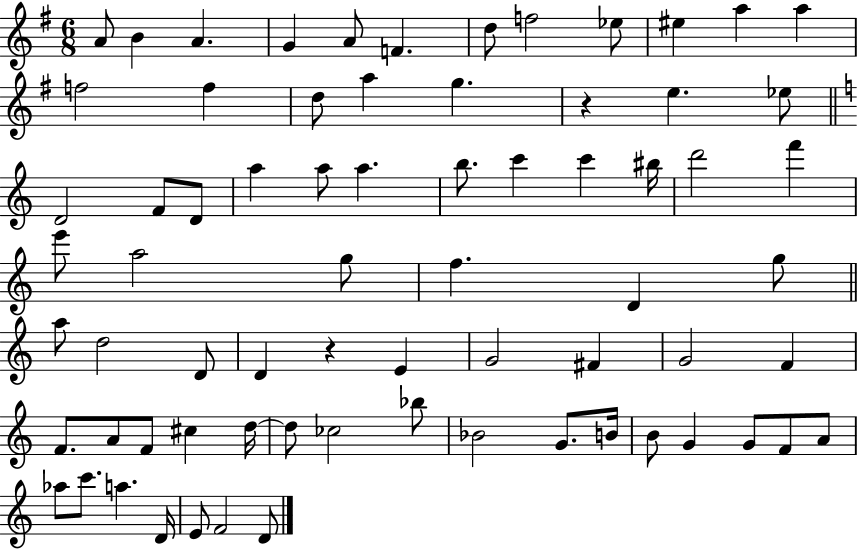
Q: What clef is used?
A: treble